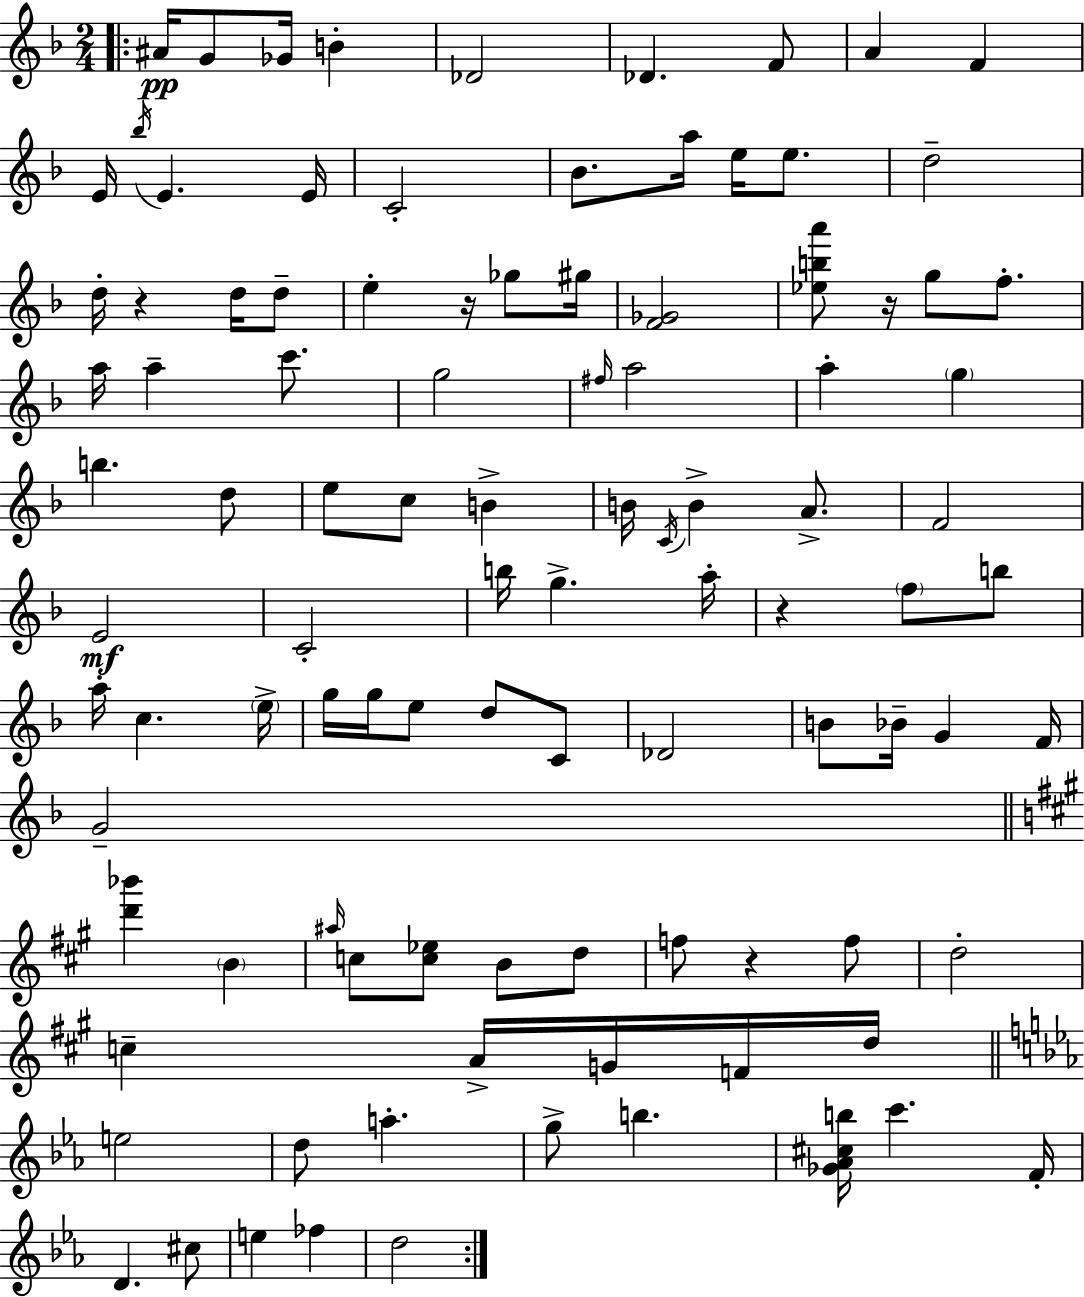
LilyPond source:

{
  \clef treble
  \numericTimeSignature
  \time 2/4
  \key d \minor
  \repeat volta 2 { \bar ".|:" ais'16\pp g'8 ges'16 b'4-. | des'2 | des'4. f'8 | a'4 f'4 | \break e'16 \acciaccatura { bes''16 } e'4. e'16 | c'2-. | bes'8. a''16 e''16 e''8. | d''2-- | \break d''16-. r4 d''16 d''8-- | e''4-. r16 ges''8 gis''16 | <f' ges'>2 | <ees'' b'' a'''>8 r16 g''8 f''8.-. | \break a''16 a''4-- c'''8. | g''2 | \grace { fis''16 } a''2 | a''4-. \parenthesize g''4 | \break b''4. d''8 | e''8 c''8 b'4-> | b'16 \acciaccatura { c'16 } b'4-> a'8.-> | f'2 | \break e'2\mf | c'2-. | b''16 g''4.-> a''16-. | r4 \parenthesize f''8 b''8 | \break a''16-. c''4. \parenthesize e''16-> | g''16 g''16 e''8 d''8 c'8 | des'2 | b'8 bes'16-- g'4 f'16 | \break g'2-- | \bar "||" \break \key a \major <d''' bes'''>4 \parenthesize b'4 | \grace { ais''16 } c''8 <c'' ees''>8 b'8 d''8 | f''8 r4 f''8 | d''2-. | \break c''4-- a'16-> g'16 f'16 d''16 | \bar "||" \break \key c \minor e''2 | d''8 a''4.-. | g''8-> b''4. | <ges' aes' cis'' b''>16 c'''4. f'16-. | \break d'4. cis''8 | e''4 fes''4 | d''2 | }
}